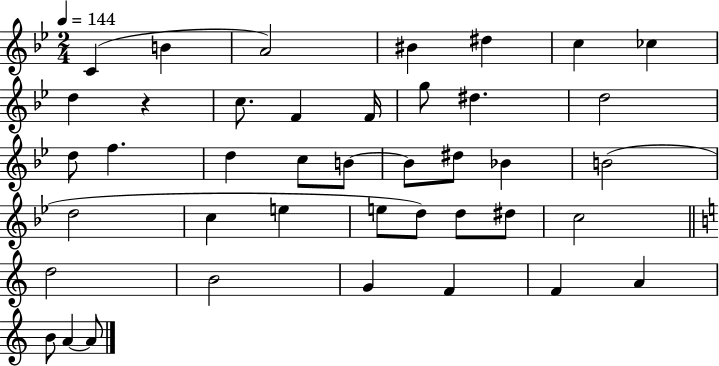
X:1
T:
M:2/4
L:1/8
Q:1/4=144
K:Bb
(C2 =B2 | A4) | ^B2 ^d2 | c2 _c2 |
d2 z2 | c3/2 F2 F/2 | g ^d3 | d4 |
d f3 | d2 c =B- | =B ^d _B2 | (=B4 |
d4 | c2 =e2 | =e d) d ^d | c4 ||
K:C
d4 | B4 | G2 F2 | F2 A2 |
B A2- A |]